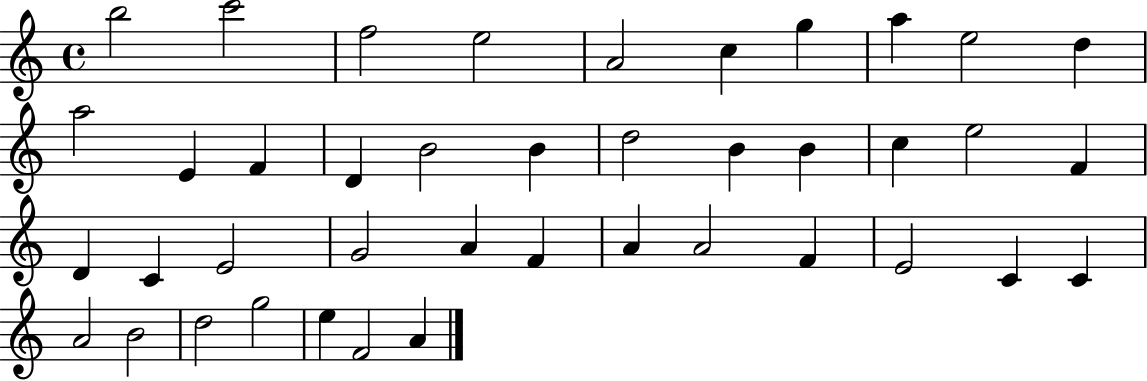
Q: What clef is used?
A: treble